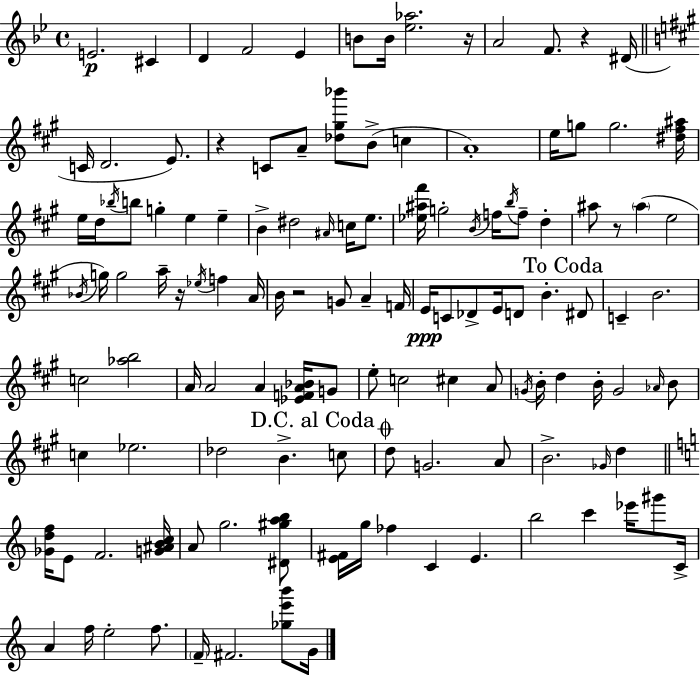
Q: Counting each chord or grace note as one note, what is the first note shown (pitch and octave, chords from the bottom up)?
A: E4